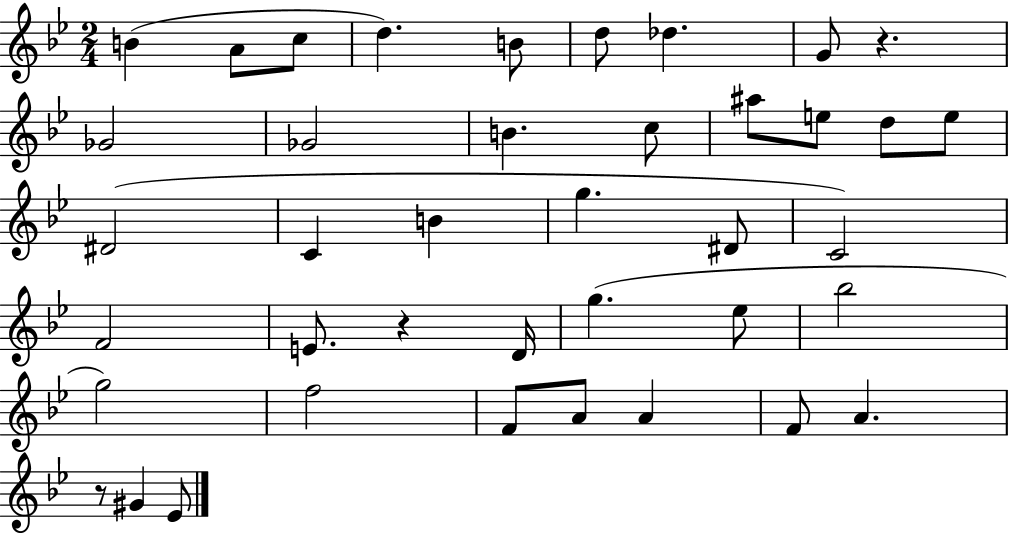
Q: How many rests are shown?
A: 3